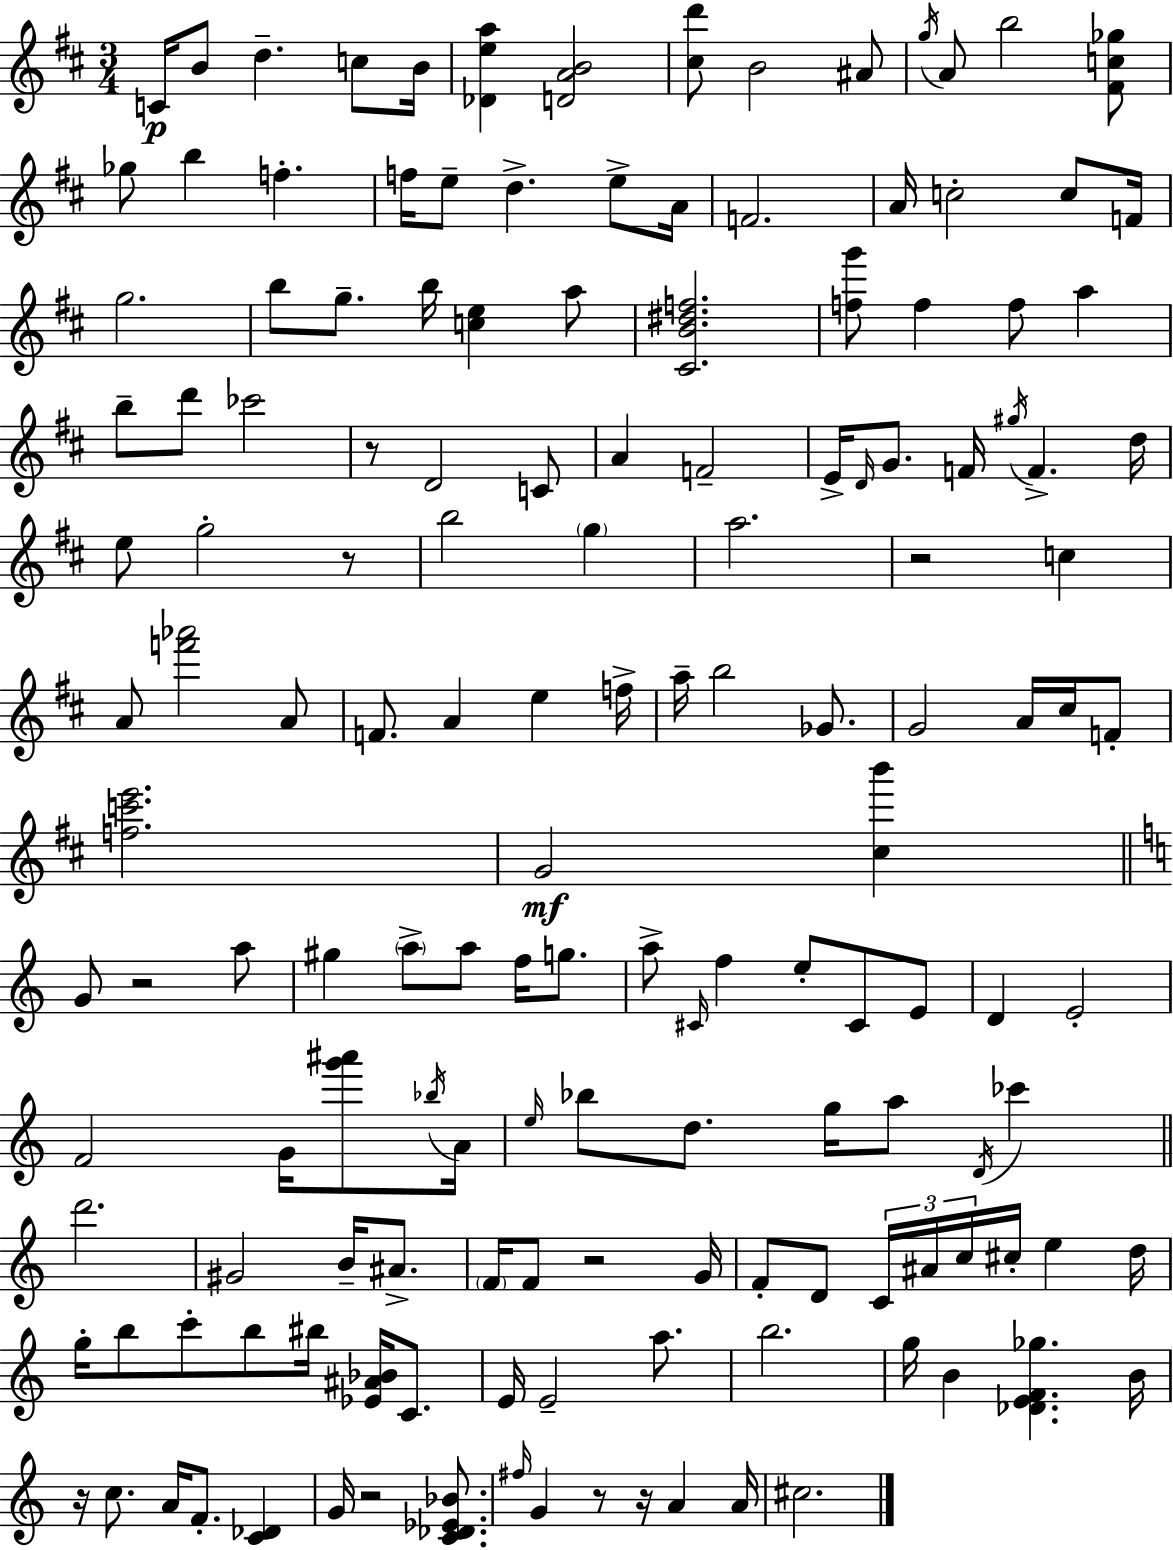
X:1
T:
M:3/4
L:1/8
K:D
!p!=C/2 B !tenuto!d3 =c B/2 | [_Dea]2 [=DAB]4 | [cd'] B4 ^A | {/g/2} A b4 [F=c_g] |
_g b2 .=f3 | =f/2 !tenuto!e !accent!d3 !accent!e A/2 | =F6 | A/2 .=c4 =c =F/2 |
g6 | b !tenuto!g3/2 b/2 [=ce]2 a | [CB^d=f]6 | [=fg'] =f2 =f a2 |
!tenuto!b d' _c'4 | z D4 =C | A2 !tenuto!=F4 | !accent!E/2 {D/2} G3/2 =F/2 {/^g/2} !accent!=F3 d/2 |
e .g4 z | b4 g2 | a6 | z4 =c2 |
A [=f'_a']4 =A | =F3/2 A2 e2 !accent!=f/2 | !tenuto!a/2 b4 _G3/2 | G4 A/2 c/2 .=F |
[=f=c'e']6 | !mf!G4 [cb']2 ||
K:C
G z4 a | ^g2 !accent!a a f/2 =g3/2 | !accent!a {^C/2} f2 .e ^C E | D2 .E4 |
F4 G/2 [g'^a'] {/_b/2} =A/2 | {e/2} _b d3/2 g/2 a {/D/2} _c'2 ||
K:Am
d'6 | ^G4 !tenuto!B/2 !accent!^A3/2 | F/2 F z4 G/2 | .F D (3C/2 ^A/2 c/2 .^c/2 e2 d/2 |
.g/2 b .c' b ^b/2 [_E^A_B]/2 C3/2 | E/2 !tenuto!E4 a3/2 | b6 | g/2 B2 [_DEF_g]3 B/2 |
z/2 c3/2 A/2 .F3/2 [C_D]2 | G/2 z4 [C_D_E_B]3/2 | {^f/2} G2 z z/2 A2 A/2 | ^c6 |]